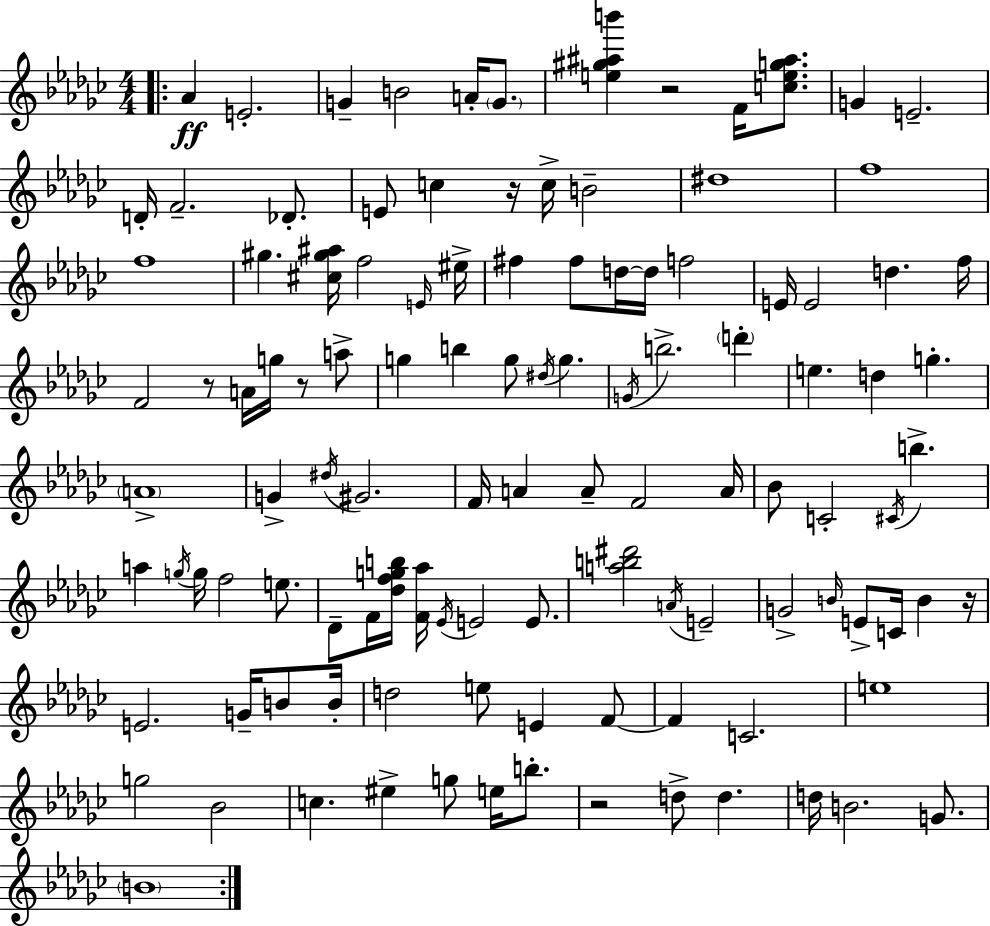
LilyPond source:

{
  \clef treble
  \numericTimeSignature
  \time 4/4
  \key ees \minor
  \repeat volta 2 { \bar ".|:" aes'4\ff e'2.-. | g'4-- b'2 a'16-. \parenthesize g'8. | <e'' gis'' ais'' b'''>4 r2 f'16 <c'' e'' g'' ais''>8. | g'4 e'2.-- | \break d'16-. f'2.-- des'8.-. | e'8 c''4 r16 c''16-> b'2-- | dis''1 | f''1 | \break f''1 | gis''4. <cis'' gis'' ais''>16 f''2 \grace { e'16 } eis''16-> | fis''4 fis''8 d''16~ d''16 f''2 | e'16 e'2 d''4. f''16 | \break f'2 r8 a'16 g''16 r8 a''8-> | g''4 b''4 g''8 \acciaccatura { dis''16 } g''4. | \acciaccatura { g'16 } b''2.-> \parenthesize d'''4-. | e''4. d''4 g''4.-. | \break \parenthesize a'1-> | g'4-> \acciaccatura { dis''16 } gis'2. | f'16 a'4 a'8-- f'2 a'16 | bes'8 c'2-. \acciaccatura { cis'16 } b''4.-> | \break a''4 \acciaccatura { g''16 } g''16 f''2 e''8. | des'8-- f'16 <des'' f'' g'' b''>16 <f' aes''>16 \acciaccatura { ees'16 } e'2 e'8. | <a'' b'' dis'''>2 \acciaccatura { a'16 } e'2-- | g'2-> \grace { b'16 } e'8-> c'16 b'4 r16 | \break e'2. g'16-- b'8 b'16-. | d''2 e''8 e'4 f'8~ | f'4 c'2. | e''1 | \break g''2 bes'2 | c''4. eis''4-> g''8 e''16 b''8.-. | r2 d''8-> d''4. | d''16 b'2. g'8. | \break \parenthesize b'1 | }
}